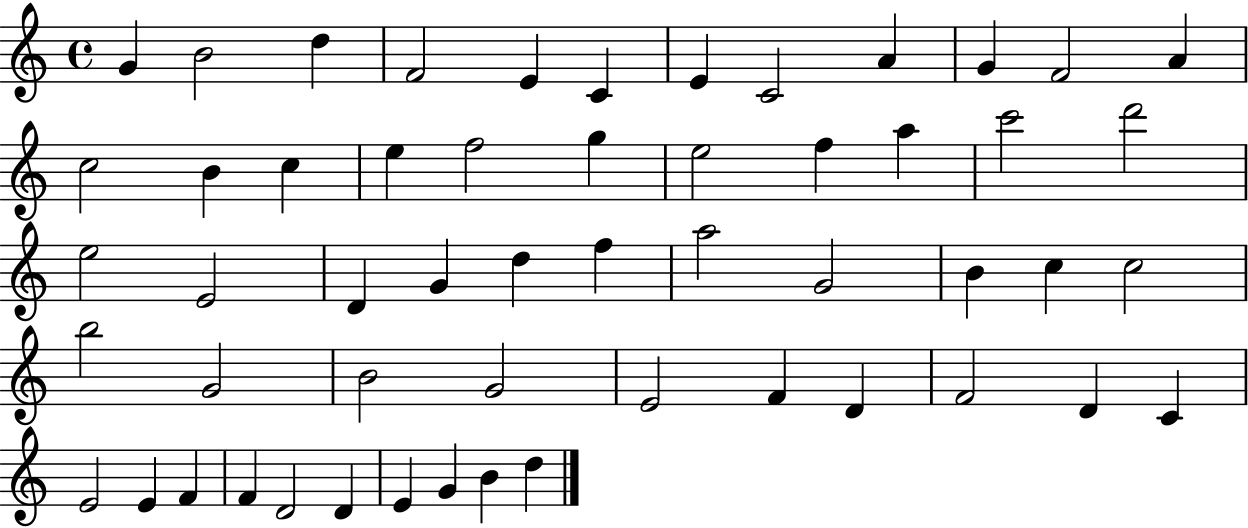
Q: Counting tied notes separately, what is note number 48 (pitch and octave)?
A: F4